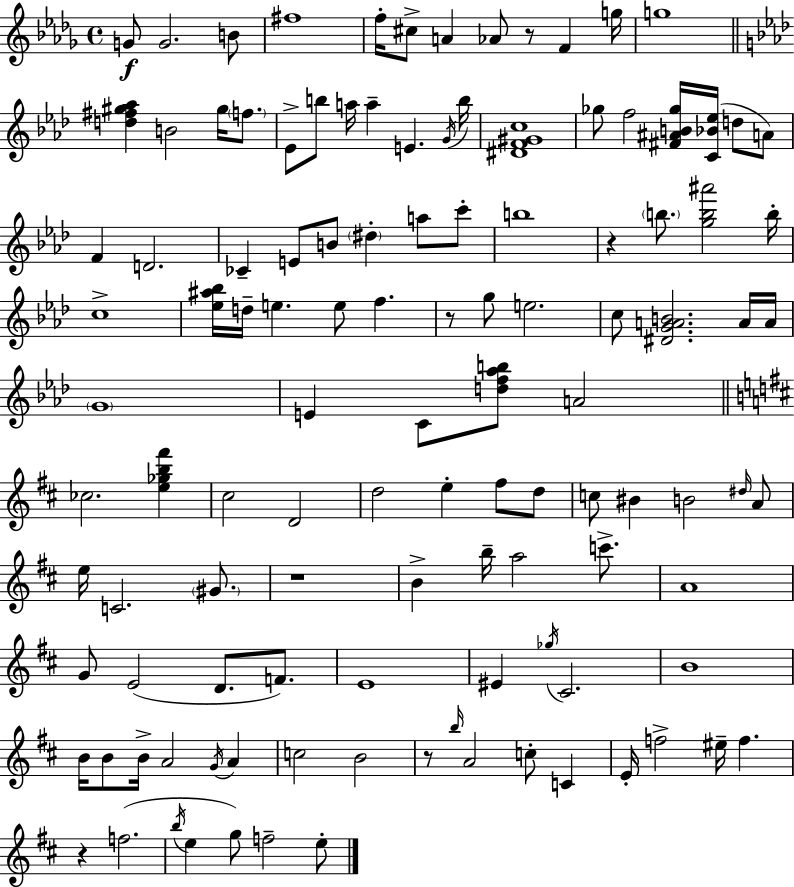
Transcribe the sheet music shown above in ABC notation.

X:1
T:
M:C
L:1/8
K:Bbm
!f!=G =G6 =B | ^f8 | .f/2 !accent!^c =A2 _A z F2 =g/2 | =g8 ||
K:Ab
[=d^f^ga]2 =B4 ^g/2 =f3/2 | !accent!E =b =a/2 !tenuto!=a2 =E3 {/G/2} =b/2 | [^DF^Gc]8 | _g f4 [^F^A=B_g]/2 ([C_Be]/2 =d =A) |
F2 =D6 | !tenuto!_C2 =E =B .^d2 =a .=c' | =b8 | z2 =b3/2 [g=b^a']4 .=b/2 |
!accent!c8 | [e^ab]/2 !tenuto!=d/2 =e3 =e f3 | z g =e6 | c [^DG=A=B]6 =A/2 =A/2 |
G8 | =E2 C [=dfa=b] =A4 ||
K:D
_c6 [e_gbf']2 | c4 D4 | d4 .e2 f d | =c ^B2 =B4 {^d/2} A |
e/2 =C6 ^G3/2 | z8 | !accent!B2 !tenuto!b/2 a4 !accent!=c'3/2 | A8 |
G (E4 D3/2 =F3/2) | E8 | ^E2 {/_g/2} C6 | B8 |
B/2 B !accent!B/2 A4 {/G/2} A2 | =c4 B4 | z {b/2} A4 .=c =C2 | .E/2 !accent!=f4 !tenuto!^e/2 =f3 |
z2 (=f6 | {/b/2} e2 g) !tenuto!=f4 .e |]